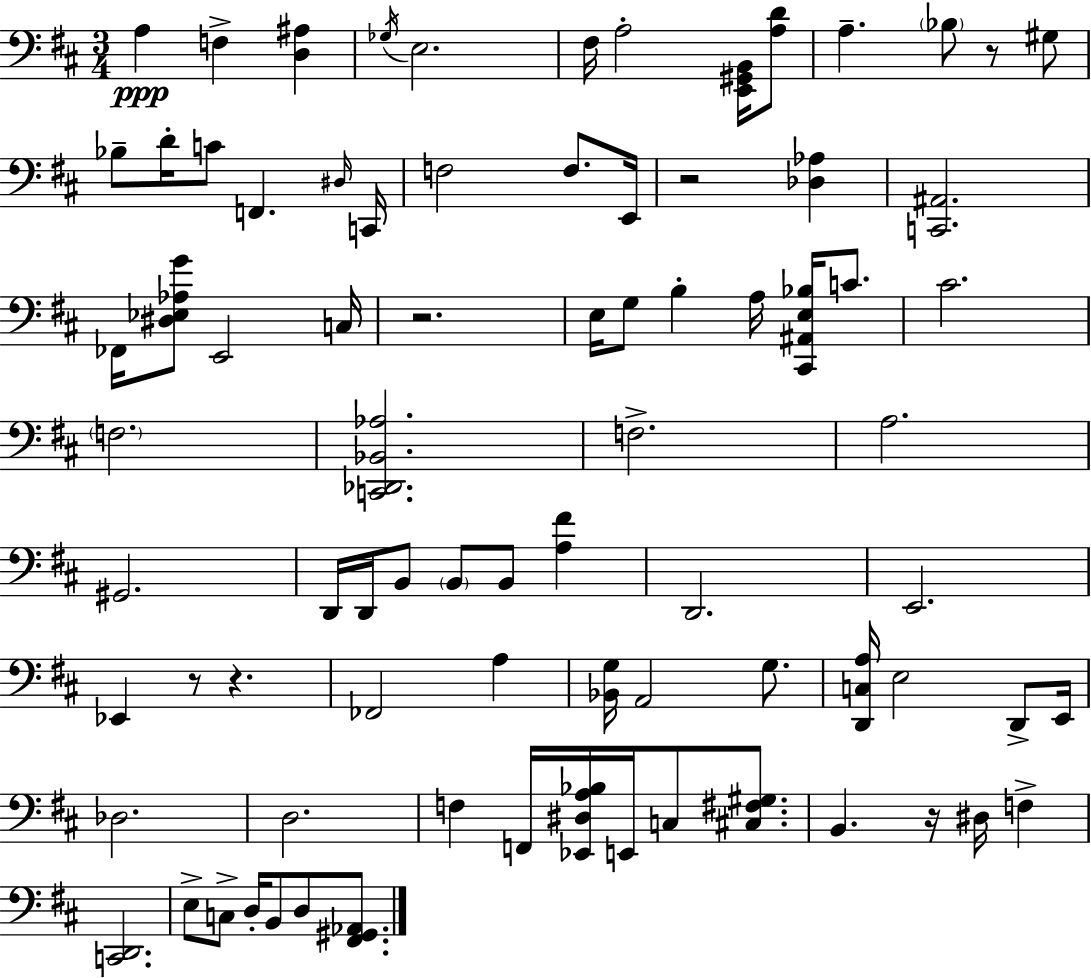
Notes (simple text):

A3/q F3/q [D3,A#3]/q {Gb3/s} E3/h. F#3/s A3/h [E2,G#2,B2]/s [A3,D4]/e A3/q. Bb3/e R/e G#3/e Bb3/e D4/s C4/e F2/q. {D#3/s} C2/s F3/h F3/e. E2/s R/h [Db3,Ab3]/q [C2,A#2]/h. Fb2/s [D#3,Eb3,Ab3,G4]/e E2/h C3/s R/h. E3/s G3/e B3/q A3/s [C#2,A#2,E3,Bb3]/s C4/e. C#4/h. F3/h. [C2,Db2,Bb2,Ab3]/h. F3/h. A3/h. G#2/h. D2/s D2/s B2/e B2/e B2/e [A3,F#4]/q D2/h. E2/h. Eb2/q R/e R/q. Fb2/h A3/q [Bb2,G3]/s A2/h G3/e. [D2,C3,A3]/s E3/h D2/e E2/s Db3/h. D3/h. F3/q F2/s [Eb2,D#3,A3,Bb3]/s E2/s C3/e [C#3,F#3,G#3]/e. B2/q. R/s D#3/s F3/q [C2,D2]/h. E3/e C3/e D3/s B2/e D3/e [F#2,G#2,Ab2]/e.